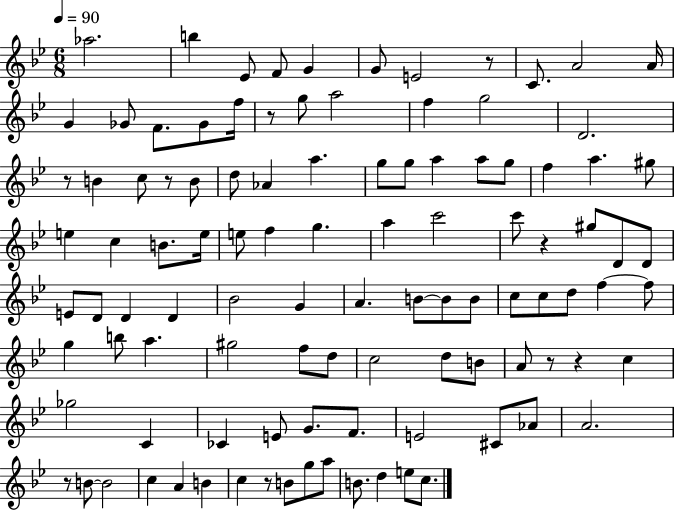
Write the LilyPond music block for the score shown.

{
  \clef treble
  \numericTimeSignature
  \time 6/8
  \key bes \major
  \tempo 4 = 90
  aes''2. | b''4 ees'8 f'8 g'4 | g'8 e'2 r8 | c'8. a'2 a'16 | \break g'4 ges'8 f'8. ges'8 f''16 | r8 g''8 a''2 | f''4 g''2 | d'2. | \break r8 b'4 c''8 r8 b'8 | d''8 aes'4 a''4. | g''8 g''8 a''4 a''8 g''8 | f''4 a''4. gis''8 | \break e''4 c''4 b'8. e''16 | e''8 f''4 g''4. | a''4 c'''2 | c'''8 r4 gis''8 d'8 d'8 | \break e'8 d'8 d'4 d'4 | bes'2 g'4 | a'4. b'8~ b'8 b'8 | c''8 c''8 d''8 f''4~ f''8 | \break g''4 b''8 a''4. | gis''2 f''8 d''8 | c''2 d''8 b'8 | a'8 r8 r4 c''4 | \break ges''2 c'4 | ces'4 e'8 g'8. f'8. | e'2 cis'8 aes'8 | a'2. | \break r8 b'8~ b'2 | c''4 a'4 b'4 | c''4 r8 b'8 g''8 a''8 | b'8. d''4 e''8 c''8. | \break \bar "|."
}